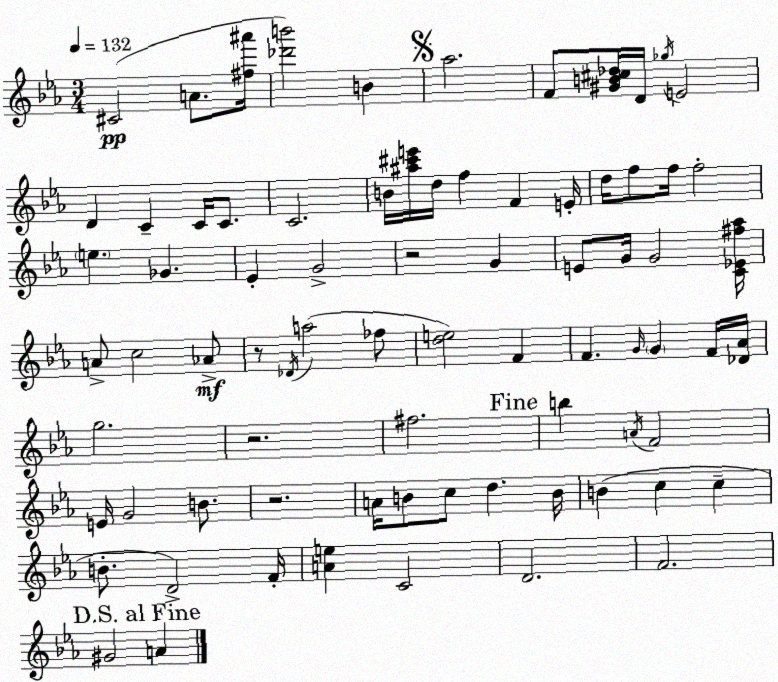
X:1
T:
M:3/4
L:1/8
Q:1/4=132
K:Cm
(!pp!^C4 =A3/2 [^f^a']/2 | [_d'=b']4) =B2 !segno!| a6 | F [^G=B^c_d]/2 =D/2 {/_g/2} =E4 |
D2 !tenuto!C2 C/2 C3/2 | C6 | =B/2 [^a^c'=e']/2 d/2 f2 F2 .=E/2 | d/2 f f/2 .f4 |
=e3 _G3 | .E2 !accent!G4 | z4 G2 | =E G/2 G4 [C_E^fa]/2 |
!accent!=A c4 !mf!!accent!_A | z {/_D/2} (=a4 _f | [d=e]4) F2 | F3 {G/2} G2 F/2 [_DA]/2 |
g6 | z6 | ^f6 "^Fine"| =b2 {/=A/2} F4 |
=E/2 G4 =B3/2 | z6 | =A/2 =B c d3 =B/2 | (=B2 c2 !tenuto!c2 |
.=B3/2 !accent!D4) .F/2 | [=A=e]2 C4 | D6 | F6 |
^G4 =A2 "^D.S. al Fine"|]